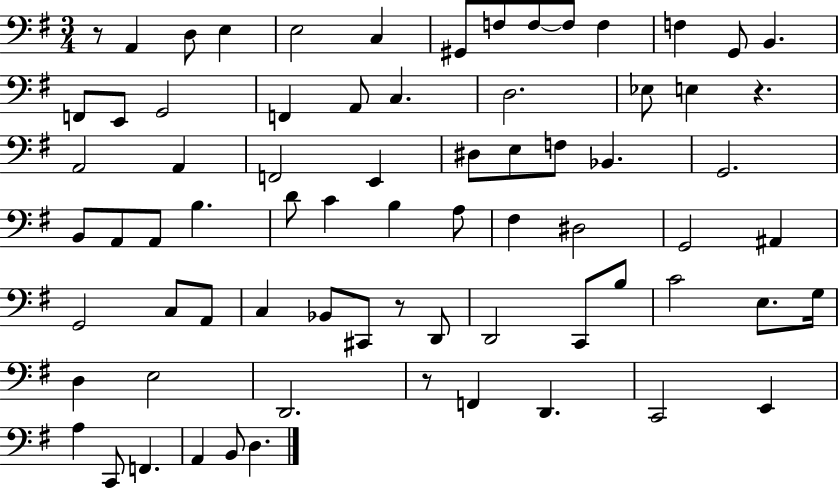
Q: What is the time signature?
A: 3/4